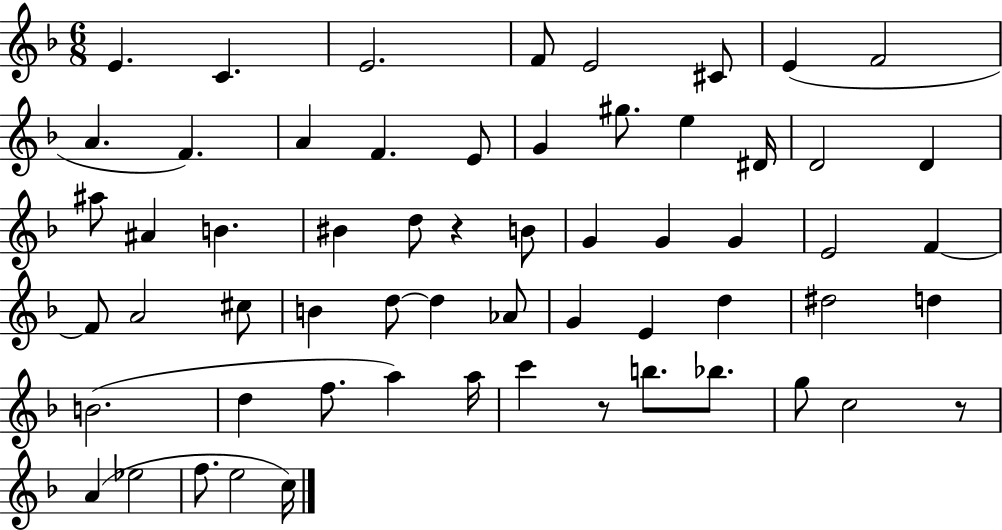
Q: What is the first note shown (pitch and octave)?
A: E4